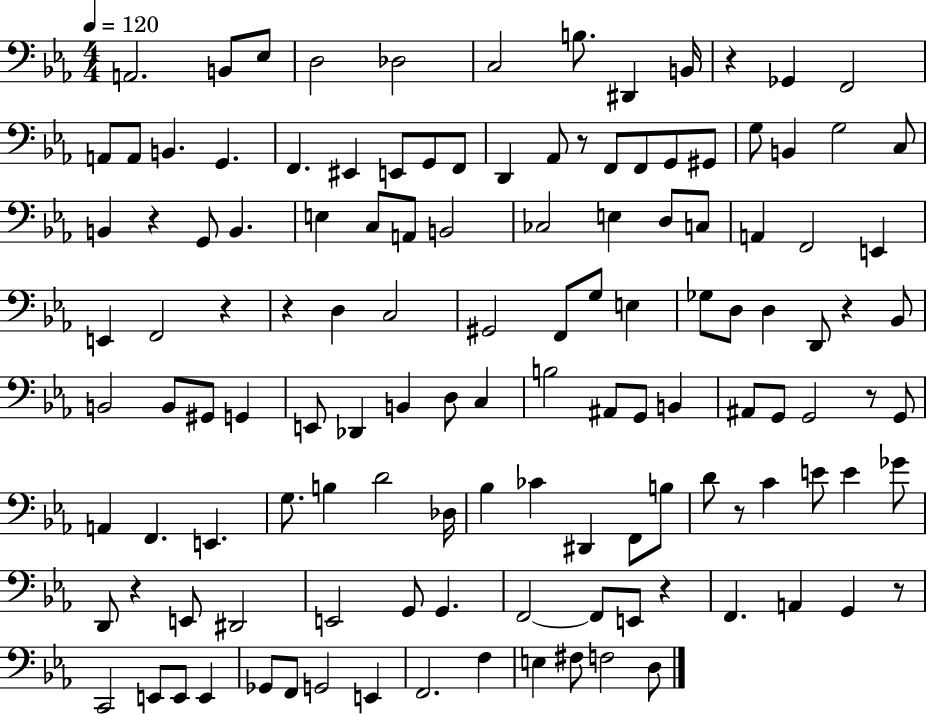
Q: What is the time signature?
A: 4/4